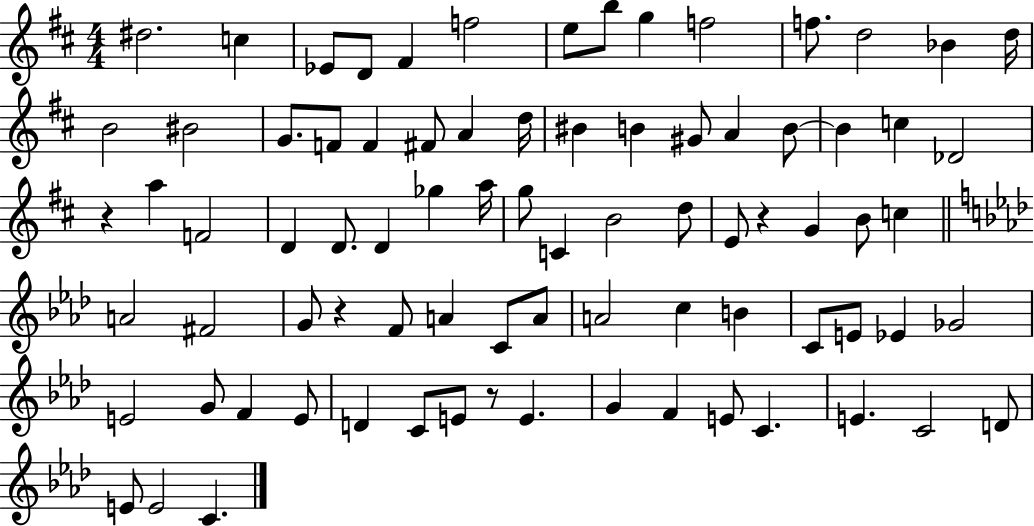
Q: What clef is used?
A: treble